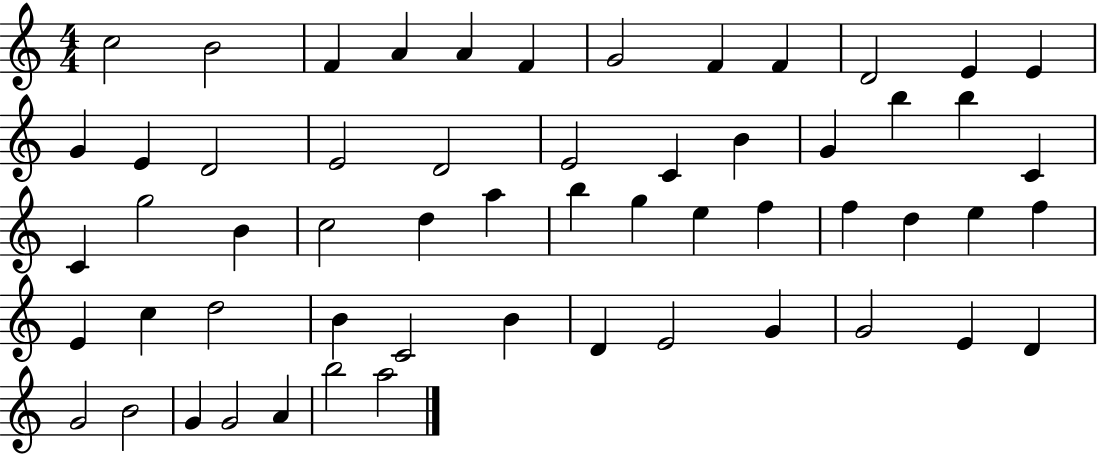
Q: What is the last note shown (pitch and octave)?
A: A5